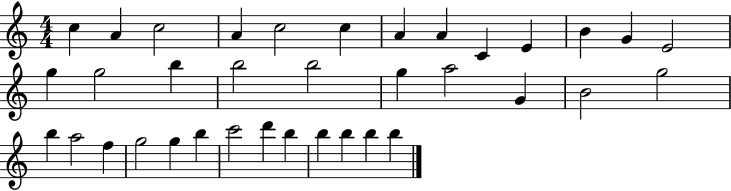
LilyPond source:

{
  \clef treble
  \numericTimeSignature
  \time 4/4
  \key c \major
  c''4 a'4 c''2 | a'4 c''2 c''4 | a'4 a'4 c'4 e'4 | b'4 g'4 e'2 | \break g''4 g''2 b''4 | b''2 b''2 | g''4 a''2 g'4 | b'2 g''2 | \break b''4 a''2 f''4 | g''2 g''4 b''4 | c'''2 d'''4 b''4 | b''4 b''4 b''4 b''4 | \break \bar "|."
}